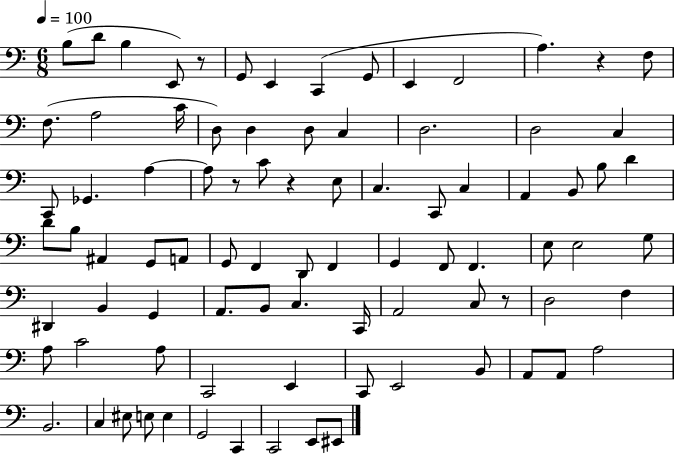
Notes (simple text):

B3/e D4/e B3/q E2/e R/e G2/e E2/q C2/q G2/e E2/q F2/h A3/q. R/q F3/e F3/e. A3/h C4/s D3/e D3/q D3/e C3/q D3/h. D3/h C3/q C2/e Gb2/q. A3/q A3/e R/e C4/e R/q E3/e C3/q. C2/e C3/q A2/q B2/e B3/e D4/q D4/e B3/e A#2/q G2/e A2/e G2/e F2/q D2/e F2/q G2/q F2/e F2/q. E3/e E3/h G3/e D#2/q B2/q G2/q A2/e. B2/e C3/q. C2/s A2/h C3/e R/e D3/h F3/q A3/e C4/h A3/e C2/h E2/q C2/e E2/h B2/e A2/e A2/e A3/h B2/h. C3/q E#3/e E3/e E3/q G2/h C2/q C2/h E2/e E#2/e